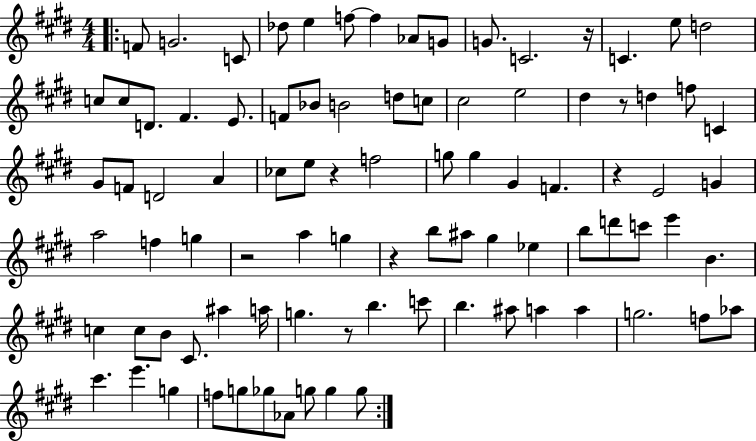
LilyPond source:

{
  \clef treble
  \numericTimeSignature
  \time 4/4
  \key e \major
  \repeat volta 2 { \bar ".|:" f'8 g'2. c'8 | des''8 e''4 f''8~ f''4 aes'8 g'8 | g'8. c'2. r16 | c'4. e''8 d''2 | \break c''8 c''8 d'8. fis'4. e'8. | f'8 bes'8 b'2 d''8 c''8 | cis''2 e''2 | dis''4 r8 d''4 f''8 c'4 | \break gis'8 f'8 d'2 a'4 | ces''8 e''8 r4 f''2 | g''8 g''4 gis'4 f'4. | r4 e'2 g'4 | \break a''2 f''4 g''4 | r2 a''4 g''4 | r4 b''8 ais''8 gis''4 ees''4 | b''8 d'''8 c'''8 e'''4 b'4. | \break c''4 c''8 b'8 cis'8. ais''4 a''16 | g''4. r8 b''4. c'''8 | b''4. ais''8 a''4 a''4 | g''2. f''8 aes''8 | \break cis'''4. e'''4. g''4 | f''8 g''8 ges''8 aes'8 g''8 g''4 g''8 | }
}